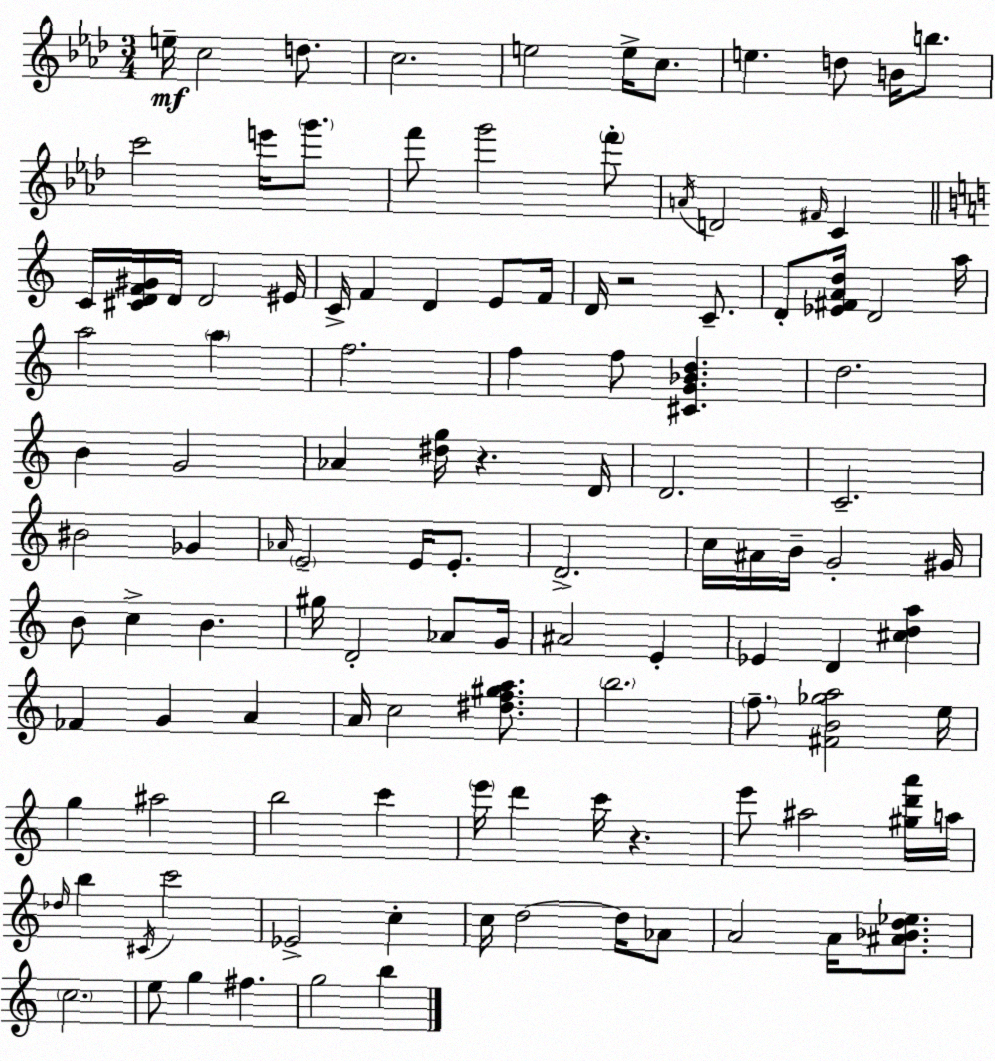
X:1
T:
M:3/4
L:1/8
K:Fm
!mf!!tenuto!=e/2 c4 =d3/2 | c6 | =e4 !accent!=e/2 c3/2 | =e3 =d =B/2 =b3/2 |
c'4 =e'/2 g'3/2 | f' g'4 .f' | {/=A/2} =D4 {^F/2} C2 ||
K:C
C/2 [^CDF^G]/2 D/2 D4 ^E/2 | !accent!C/2 F2 D2 E F/2 | D/2 z4 !tenuto!C3/2 | .D [_E^FAd]/2 D4 a/2 |
a4 a2 | f6 | f2 f [^CG_Bd]3 | d6 |
B2 G4 | _A2 [^dg]/2 z3 =D/2 | D6 | !tenuto!C6 |
^B4 _G2 | {_A/2} !tenuto!E4 E/2 .E3/2 | !accent!D6 | c/2 ^A/2 !tenuto!B/2 .G4 ^G/2 |
B !accent!c2 B3 | ^g/2 .D4 _A =G/2 | ^A4 .E2 | _E2 D2 [^cda]2 |
_F2 G2 A2 | A/2 c4 [^df^ga]3/2 | b6 | !tenuto!f3/2 [^FB_ga]4 e/2 |
g2 ^a4 | b4 c'2 | e'/2 d'2 c'/2 z3 | e' ^a4 [^gd'=a']/2 =a/2 |
{_d/2} b2 {/^C/2} =c'4 | !accent!_E4 .c2 | c/2 d4- d/2 _A | A4 A/2 [^A_Bd_e]3/2 |
c6 | e g2 ^f3 | g4 b2 |]